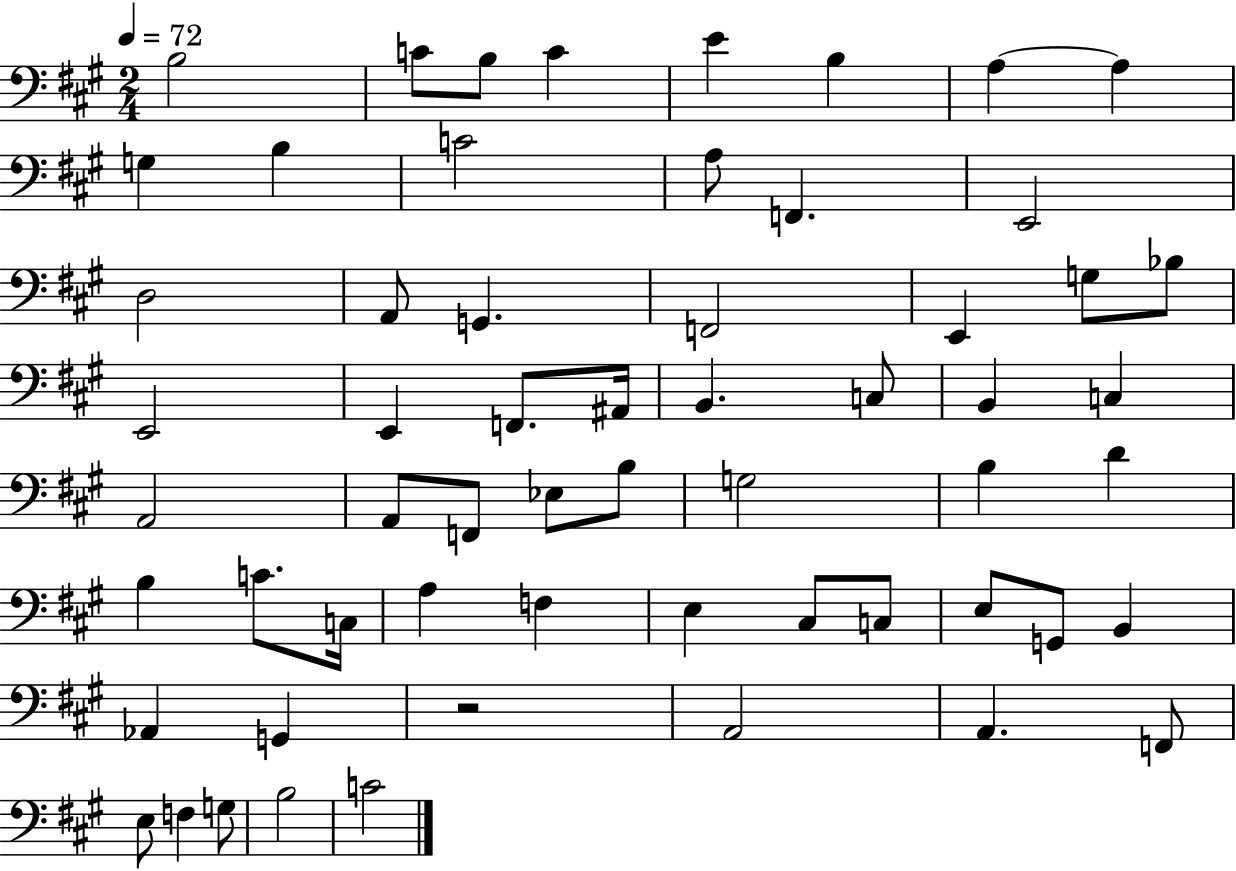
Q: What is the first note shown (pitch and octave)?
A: B3